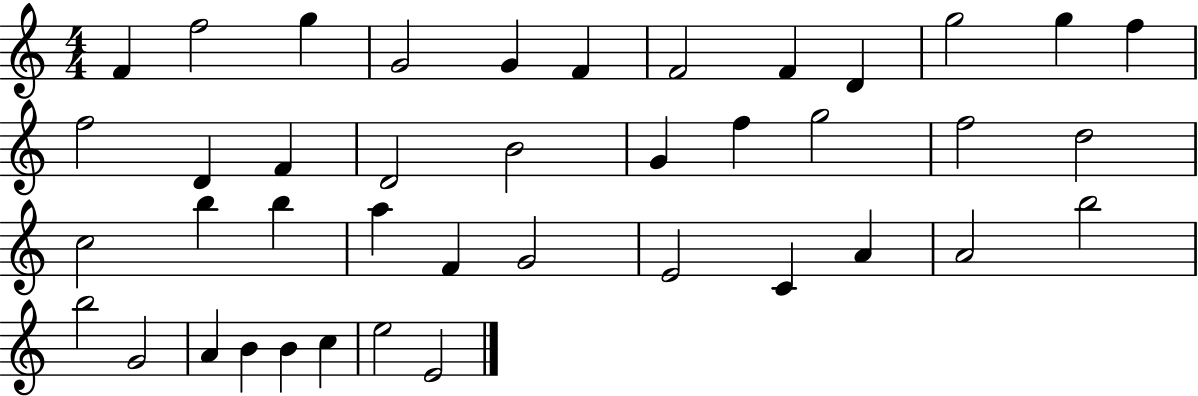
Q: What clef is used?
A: treble